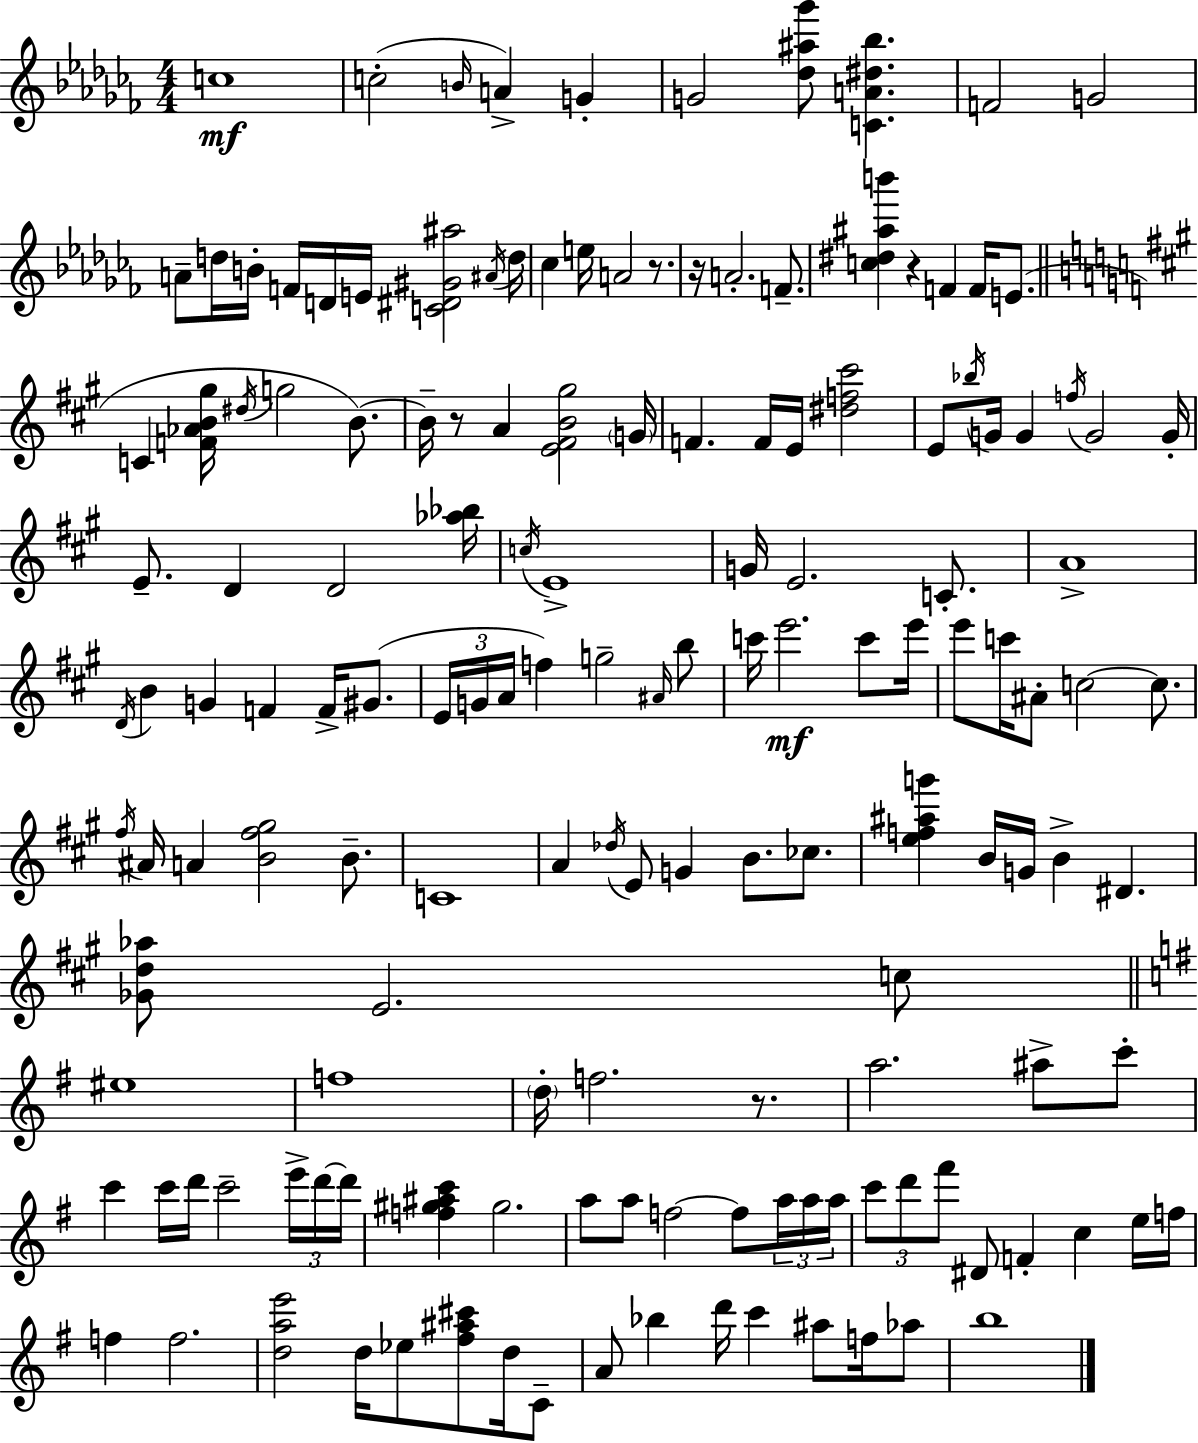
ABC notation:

X:1
T:
M:4/4
L:1/8
K:Abm
!mf!=c8 | (.=c4 {=B/2} !accent!=A2) .=G2 | =G4 [d^a_g'] [=C=A^db]3 | =F4 =G4 |
!tenuto!=A =d/2 .=B/2 =F/2 =D/2 =E/2 [=C^D^G^a]4 {/^A/2} =d/2 | c2 =e/2 =A4 z3/2 | z/2 .=A6 !tenuto!=F3/2 | [=c^d^a=b']2 z2 =F2 =F/2 (=E3/2 ||
K:A
=C2 [=F_ABg]/2 {/^d/2} =g4 B3/2-) | !tenuto!B/2 z A2 [EFBg]4 =G/2 | =F3 =F/2 E/2 [^d=fc']4 | E {/_b/2} =G/2 =G2 {/=f/2} =G4 .=G/2 |
!tenuto!E3/2 D2 D4 [_a_b]/2 | {/=c/2} !accent!E8 | =G/2 E6 .=C3/2 | !accent!A8 |
{/D/2} B2 =G2 =F2 !accent!=F/2 (^G3/2 | (3E/2 =G/2 A/2 =f2) !tenuto!=g4 {^A/2} b | =c'/2 !mf!e'6 =c' e'/2 | e' =c'/2 .^A =c4- =c3/2 |
{/f/2} ^A/2 =A2 [Bfg]4 !tenuto!B3/2 | =C8 | A2 {/_d/2} E =G2 B3/2 _c3/2 | [e=f^a=g']2 B/2 =G/2 !accent!B2 ^D3 |
[_Gd_a] E6 =c ||
K:G
^e8 | =f8 | .d/2 =f6 z3/2 | a6 !accent!^a .c' |
c'2 c'/2 d'/2 !tenuto!c'4 (3!accent!e'/2 d'/2- d'/2 | [=f^g^ac']2 ^g6 | a a =f4- =f (3a/2 a/2 a/2 | (3c' d' f' ^D .=F2 c2 e/2 =f/2 |
=f2 =f6 | [dae']4 d/2 _e [f^a^c'] d/2 !tenuto!=C | A _b2 d'/2 c'2 ^a =f/2 _a | b8 |]